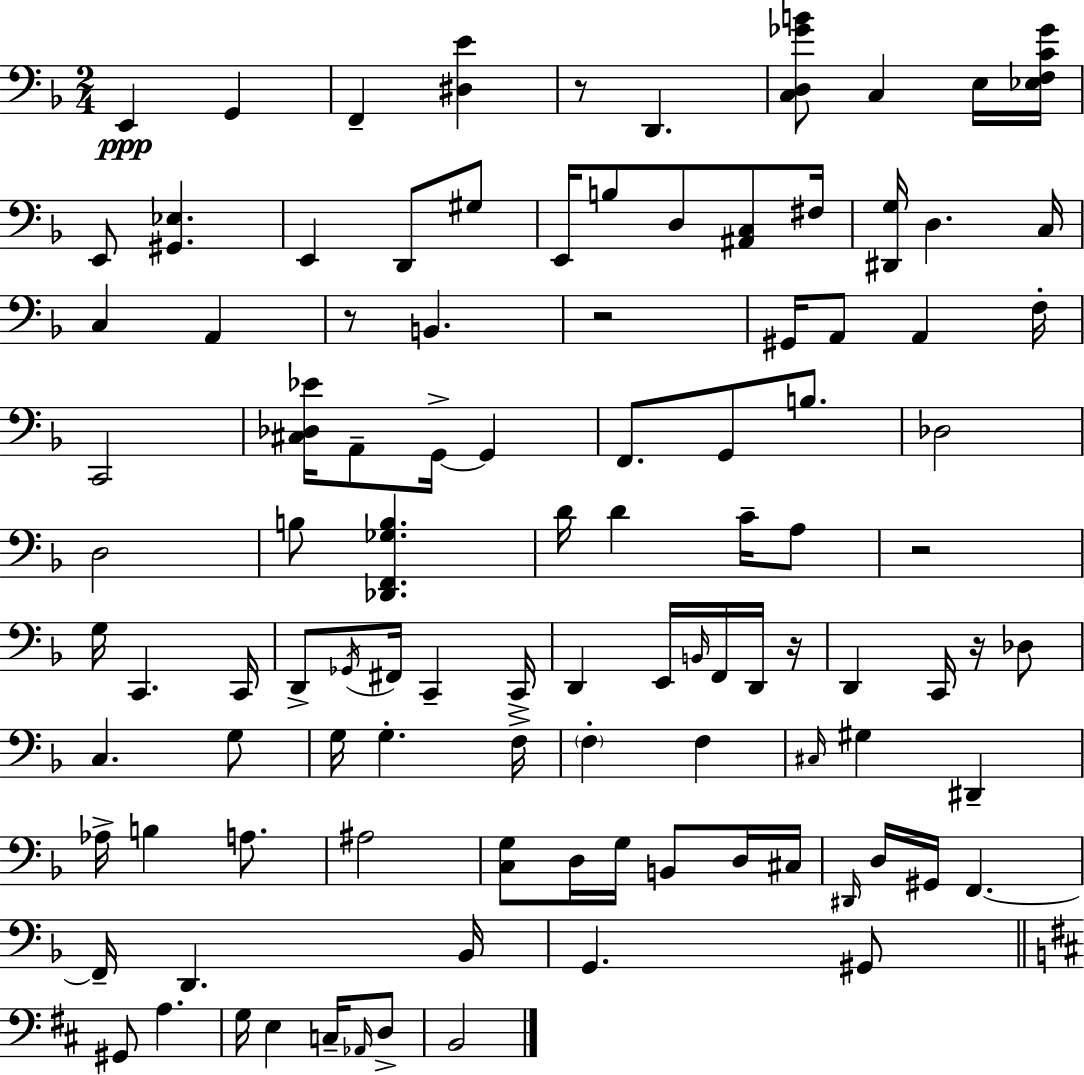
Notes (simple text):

E2/q G2/q F2/q [D#3,E4]/q R/e D2/q. [C3,D3,Gb4,B4]/e C3/q E3/s [Eb3,F3,C4,Gb4]/s E2/e [G#2,Eb3]/q. E2/q D2/e G#3/e E2/s B3/e D3/e [A#2,C3]/e F#3/s [D#2,G3]/s D3/q. C3/s C3/q A2/q R/e B2/q. R/h G#2/s A2/e A2/q F3/s C2/h [C#3,Db3,Eb4]/s A2/e G2/s G2/q F2/e. G2/e B3/e. Db3/h D3/h B3/e [Db2,F2,Gb3,B3]/q. D4/s D4/q C4/s A3/e R/h G3/s C2/q. C2/s D2/e {Gb2/s} F#2/s C2/q C2/s D2/q E2/s {B2/s} F2/s D2/s R/s D2/q C2/s R/s Db3/e C3/q. G3/e G3/s G3/q. F3/s F3/q F3/q {C#3/s} G#3/q D#2/q Ab3/s B3/q A3/e. A#3/h [C3,G3]/e D3/s G3/s B2/e D3/s C#3/s {D#2/s} D3/s G#2/s F2/q. F2/s D2/q. Bb2/s G2/q. G#2/e G#2/e A3/q. G3/s E3/q C3/s {Ab2/s} D3/e B2/h